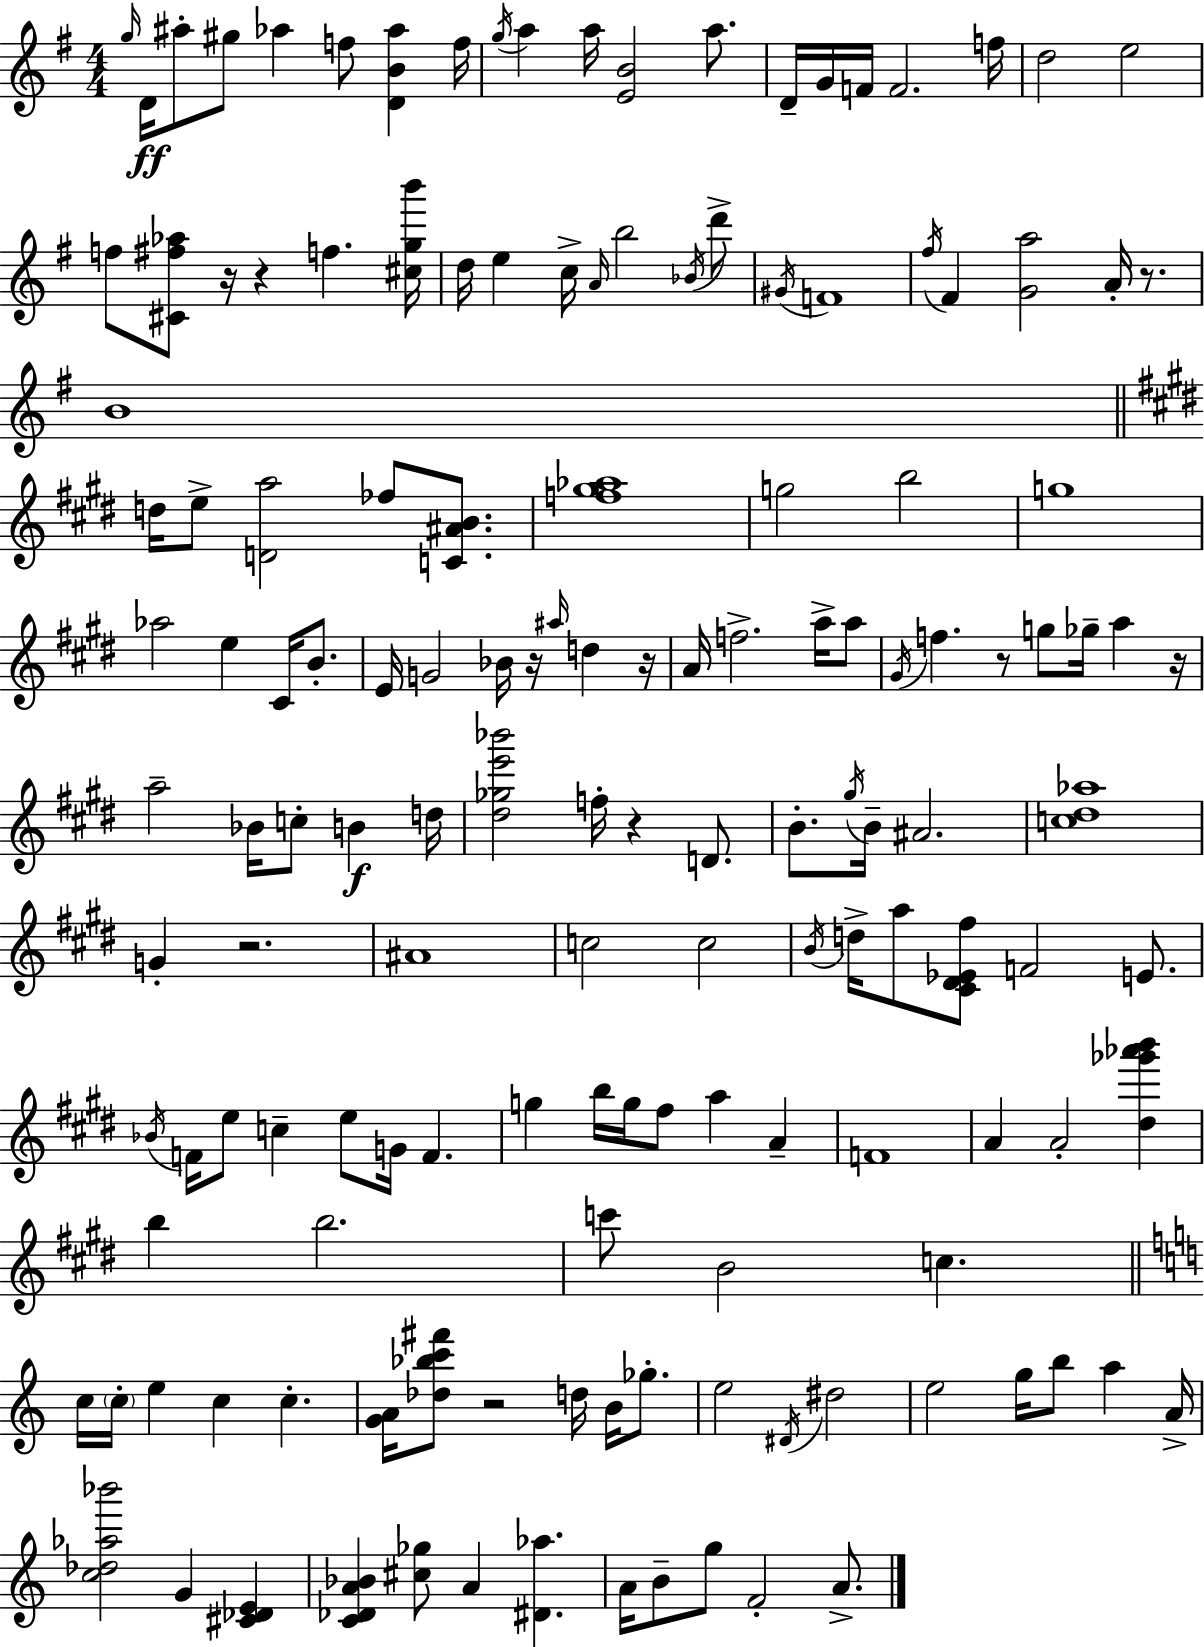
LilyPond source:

{
  \clef treble
  \numericTimeSignature
  \time 4/4
  \key g \major
  \grace { g''16 }\ff d'16 ais''8-. gis''8 aes''4 f''8 <d' b' aes''>4 f''16 | \acciaccatura { g''16 } a''4 a''16 <e' b'>2 a''8. | d'16-- g'16 f'16 f'2. f''16 | d''2 e''2 | \break f''8 <cis' fis'' aes''>8 r16 r4 f''4. <cis'' g'' b'''>16 | d''16 e''4 c''16-> \grace { a'16 } b''2 \acciaccatura { bes'16 } d'''8-> | \acciaccatura { gis'16 } f'1 | \acciaccatura { fis''16 } fis'4 <g' a''>2 a'16-. r8. | \break b'1 | \bar "||" \break \key e \major d''16 e''8-> <d' a''>2 fes''8 <c' ais' b'>8. | <f'' gis'' aes''>1 | g''2 b''2 | g''1 | \break aes''2 e''4 cis'16 b'8.-. | e'16 g'2 bes'16 r16 \grace { ais''16 } d''4 r16 | a'16 f''2.-> a''16-> a''8 | \acciaccatura { gis'16 } f''4. r8 g''8 ges''16-- a''4 r16 | \break a''2-- bes'16 c''8-. b'4\f d''16 | <dis'' ges'' e''' bes'''>2 f''16-. r4 d'8. | b'8.-. \acciaccatura { gis''16 } b'16-- ais'2. | <c'' dis'' aes''>1 | \break g'4-. r2. | ais'1 | c''2 c''2 | \acciaccatura { b'16 } d''16-> a''8 <cis' dis' ees' fis''>8 f'2 e'8. | \break \acciaccatura { bes'16 } f'16 e''8 c''4-- e''8 g'16 f'4. | g''4 b''16 g''16 fis''8 a''4 a'4-- | f'1 | a'4 a'2-. <dis'' ges''' aes''' b'''>4 | \break b''4 b''2. | c'''8 b'2 c''4. | \bar "||" \break \key a \minor c''16 \parenthesize c''16-. e''4 c''4 c''4.-. | <g' a'>16 <des'' bes'' c''' fis'''>8 r2 d''16 b'16 ges''8.-. | e''2 \acciaccatura { dis'16 } dis''2 | e''2 g''16 b''8 a''4 a'16-> | \break <c'' des'' aes'' bes'''>2 g'4 <cis' des' e'>4 | <c' des' a' bes'>4 <cis'' ges''>8 a'4 <dis' aes''>4. | a'16 b'8-- g''8 f'2-. a'8.-> | \bar "|."
}